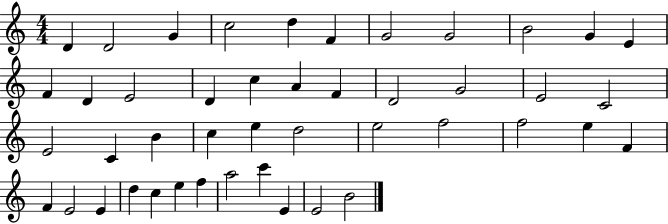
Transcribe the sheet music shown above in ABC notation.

X:1
T:
M:4/4
L:1/8
K:C
D2 D4 G2 | c4 d2 F2 | G4 G4 | B4 G2 E2 |
F2 D2 E4 | D2 c2 A2 F2 | D4 G4 | E4 C4 |
E4 C2 B2 | c2 e2 d4 | e4 f4 | f4 e2 F2 |
F2 E4 E2 | d2 c2 e2 f2 | a4 c'2 E2 | E4 B4 |]